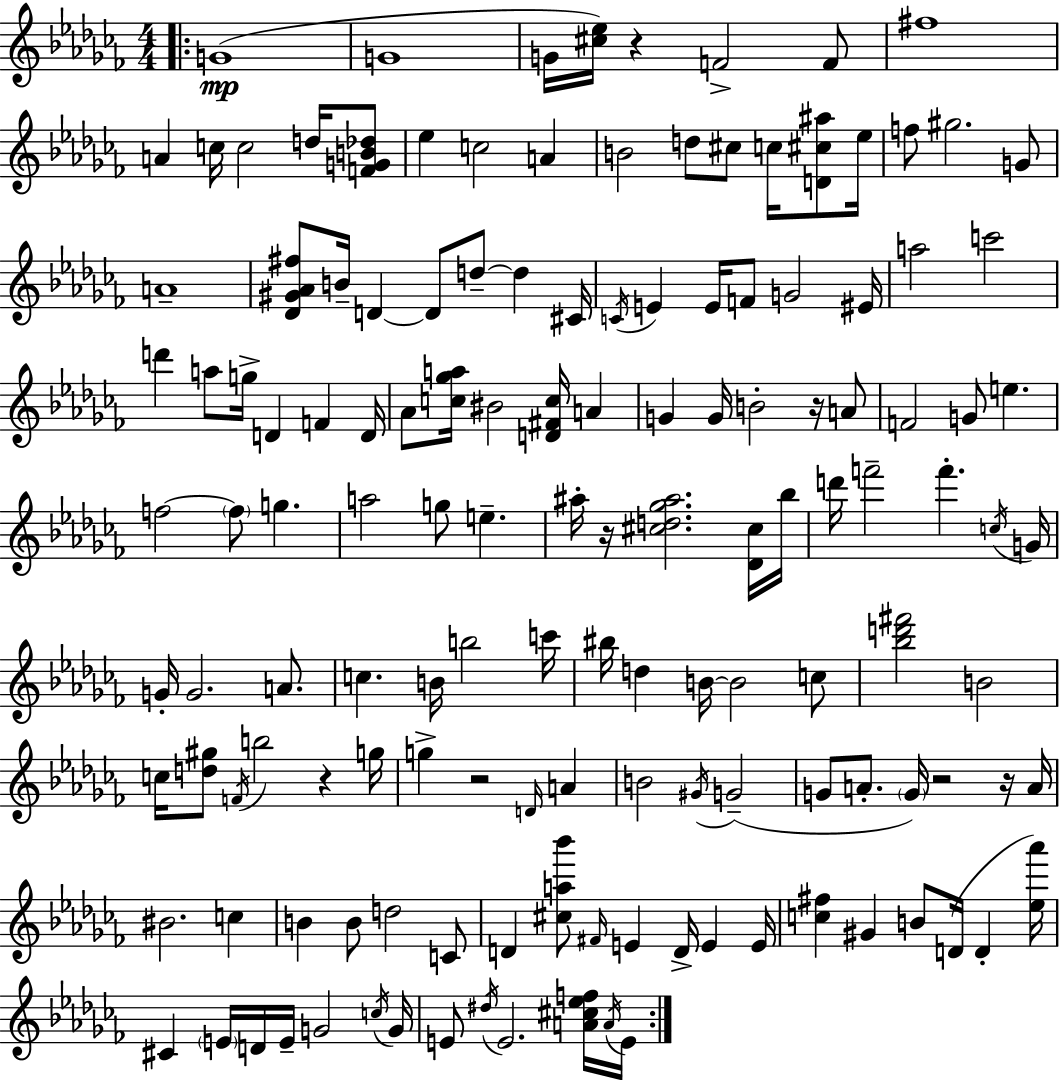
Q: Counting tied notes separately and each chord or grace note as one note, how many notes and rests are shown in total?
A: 141